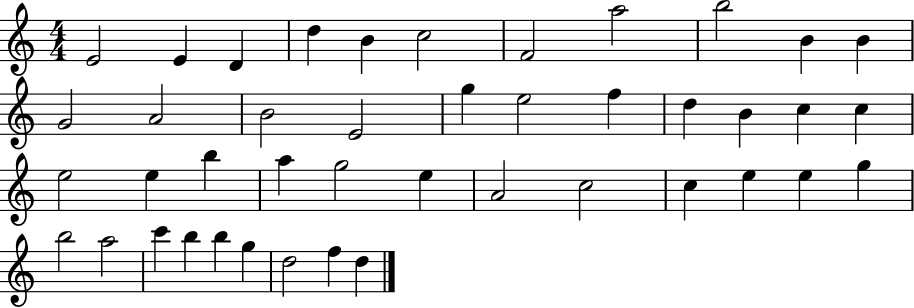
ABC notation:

X:1
T:
M:4/4
L:1/8
K:C
E4 E2 D2 | d2 B2 c4 | F4 a4 | b4 B2 B2 |
G4 A4 | B4 E4 | g2 e4 f2 | d2 B2 c2 c2 |
e4 e2 b2 | a2 g4 e2 | A4 c4 | c2 e2 e2 g2 |
b4 a4 | c'2 b2 b2 g2 | d4 f2 d2 |]